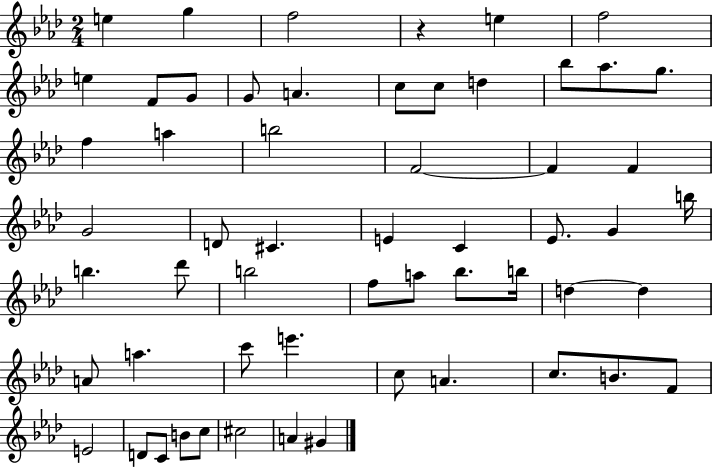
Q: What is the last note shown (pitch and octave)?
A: G#4